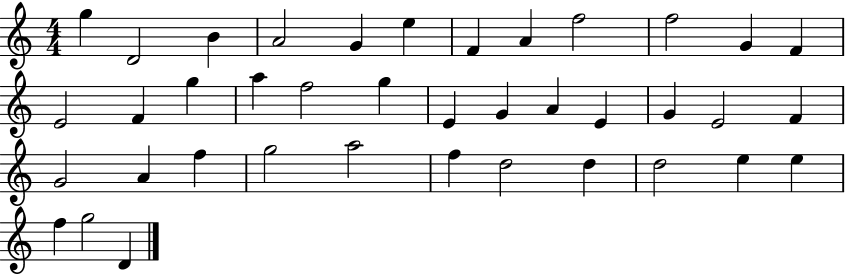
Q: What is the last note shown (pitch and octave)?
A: D4